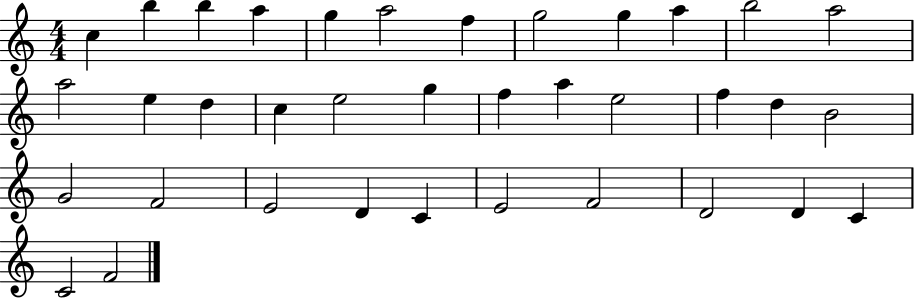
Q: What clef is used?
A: treble